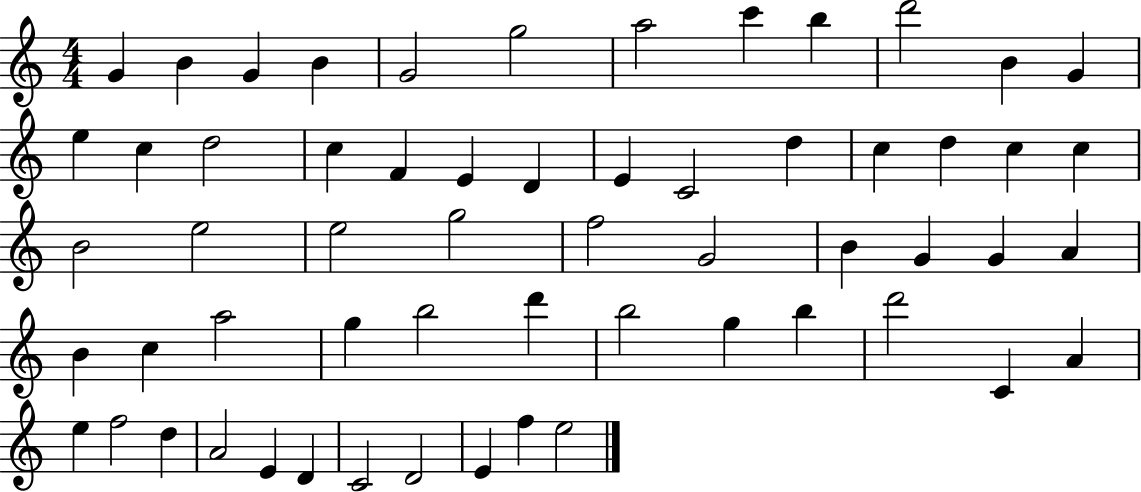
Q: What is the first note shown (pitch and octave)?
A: G4